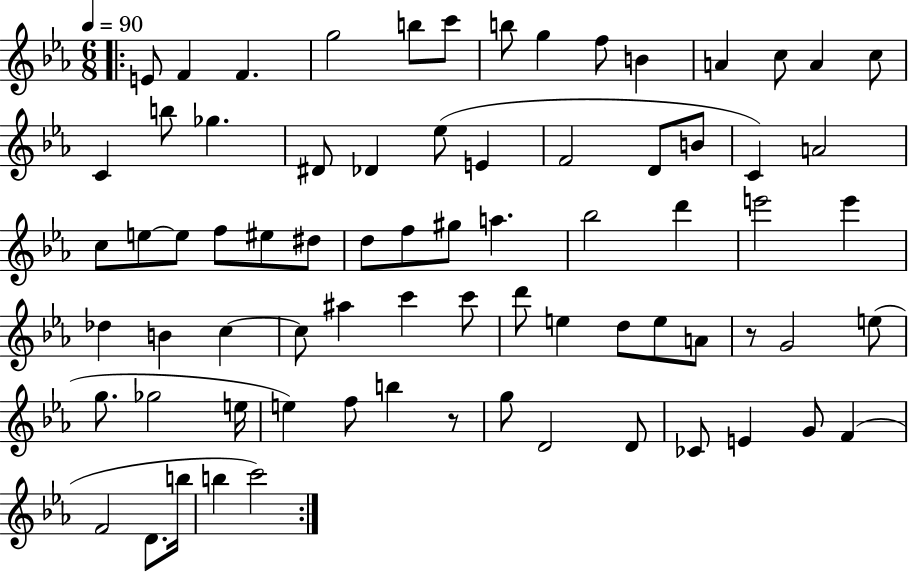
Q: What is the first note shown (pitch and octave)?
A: E4